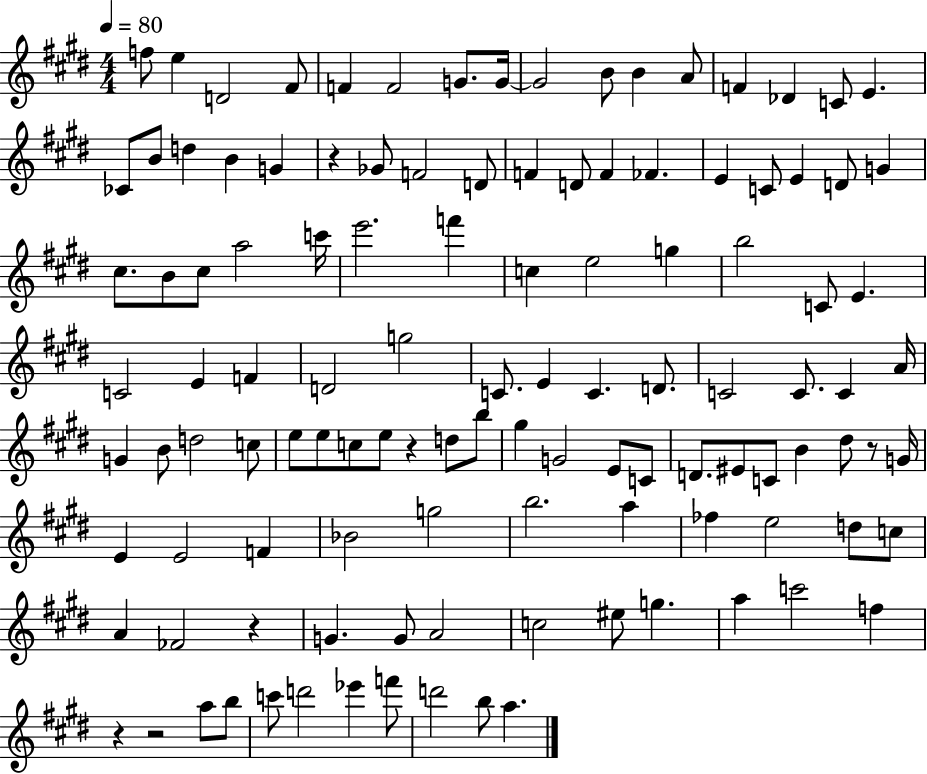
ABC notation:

X:1
T:
M:4/4
L:1/8
Q:1/4=80
K:E
=f e2 =D4 ^F | =F2 =F4 =G3/2 =G/2- | =G4 B B2 A | =F2 _D2 =C E3 |
_C B =d2 B2 =G2 | z2 _G =F4 =D | =F2 =D =F2 _F3 | E2 =C E2 =D =G2 |
c3/2 B c a4 =c'/2 | e'6 =f'2 | =c2 e4 =g2 | b4 =C E3 |
=C4 E2 =F2 | =D4 =g4 | =C3/2 E2 =C3 =D3/2 | =C4 =C3/2 =C2 A/2 |
=G2 B =d4 =c | e e =c e z2 =d b | g2 =G4 E =C | =D3/2 ^E =C B2 ^d z =G/2 |
E2 E4 =F2 | _B4 =g4 | b6 a2 | _f2 e4 =d =c |
A2 _F4 z2 | =G3 =G A4 | =c4 ^e =g3 | a2 =c'4 =f2 |
z2 z4 a b | =c' =d'4 _e'2 =f' | =d'4 b a3 |]